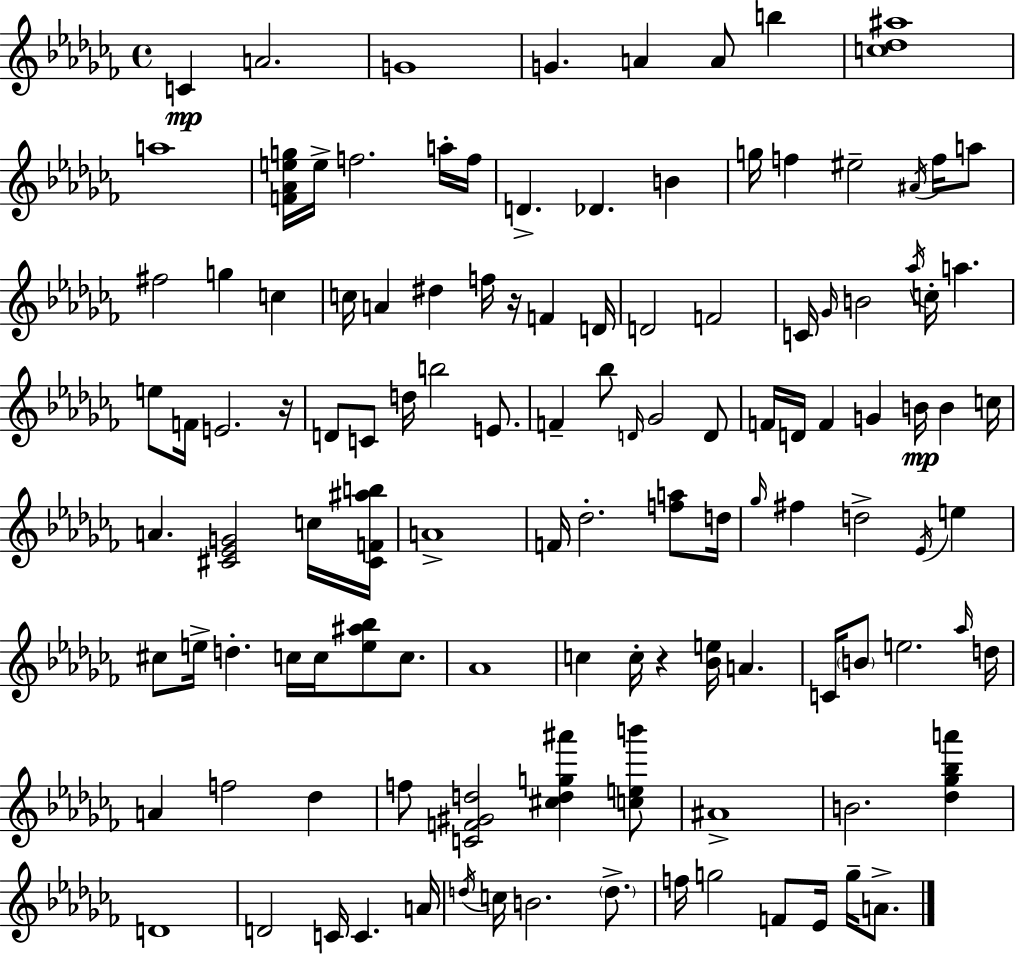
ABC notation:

X:1
T:
M:C
L:1/8
K:Abm
!mp!=C2 =A6 | =G8 | =G3 =A2 =A =b2 | [=cd^a]8 |
=a8 | [=FA=e=g]/2 !accent!=e/2 =f6 .=a/2 =f/2 | !accent!=D3 _D3 =B2 | =g/2 =f2 !tenuto!^e4 {/^A/2} =f/2 =a |
^f4 =g2 =c2 | =c/2 =A2 ^d2 =f/2 z/2 =F2 =D/2 | =D4 =F4 | =C/2 {G/2} =B4 {/a/2} .=c/2 =a3 |
=e =F/2 =E6 z/2 | =D =C =d/2 =b4 =E3/2 | !tenuto!=F2 b {=D/2} G4 =D | =F/2 =D/2 =F2 =G2 !mp!=B/2 =B2 =c/2 |
=A3 [^CE=G]4 =c/2 [^C=F^a=b]/2 | !accent!=A8 | =F/2 .d6 [=f=a] =d/2 | {g/2} ^f2 !accent!=d4 {/E/2} =e2 |
^c !accent!=e/2 .=d3 =c/2 =c/2 [=e^ab] =c3/2 | A8 | =c2 .=c/2 z2 [B=e]/2 =A3 | =C/2 =B =e6 {a/2} =d/2 |
=A2 =f4 d2 | =f [=C=F^G=d]4 [^c=d=g^a']2 [=c=e=b'] | !accent!^A8 | =B6 [dg_b=a']2 |
=D8 | =D4 =C/2 =C3 =A/2 | {/=d/2} =c/2 =B6 !accent!=d3/2 | =f/2 =g4 =F E/2 !tenuto!=g/2 !accent!=A3/2 |]